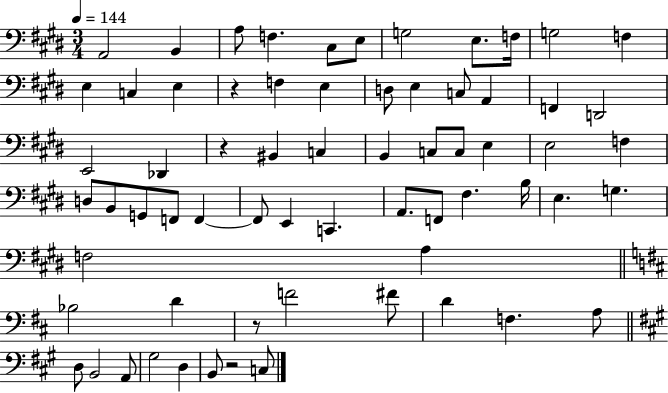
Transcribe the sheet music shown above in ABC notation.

X:1
T:
M:3/4
L:1/8
Q:1/4=144
K:E clef=bass
A,,4 B,,2 | A, =F,3 C, E, | =G,4 E,3/2 =F,/2 | =G,4 =F,2 |
E,2 =C,2 E,2 | z2 =F,2 E,2 | =D, E,2 =C, A,,2 | =F,,2 =D,,4 |
E,,4 _D,,2 | z2 ^B,,2 =C,2 | B,,2 =C, =C, E,2 | E,4 =F,2 |
=D, B,, =G,, =F,, =F,,2- | =F,, E,,2 =C,,3 | A,,3/2 =F,, ^F,3 B,/2 | E,3 =G,3 |
=F,4 A,2 ||
K:Bm clef=bass
_B,4 D2 | z =F4 ^F | D2 =F,3 A, ||
K:A clef=bass
D, B,,4 A,, | G,4 D,2 | B,, z4 =C, |]